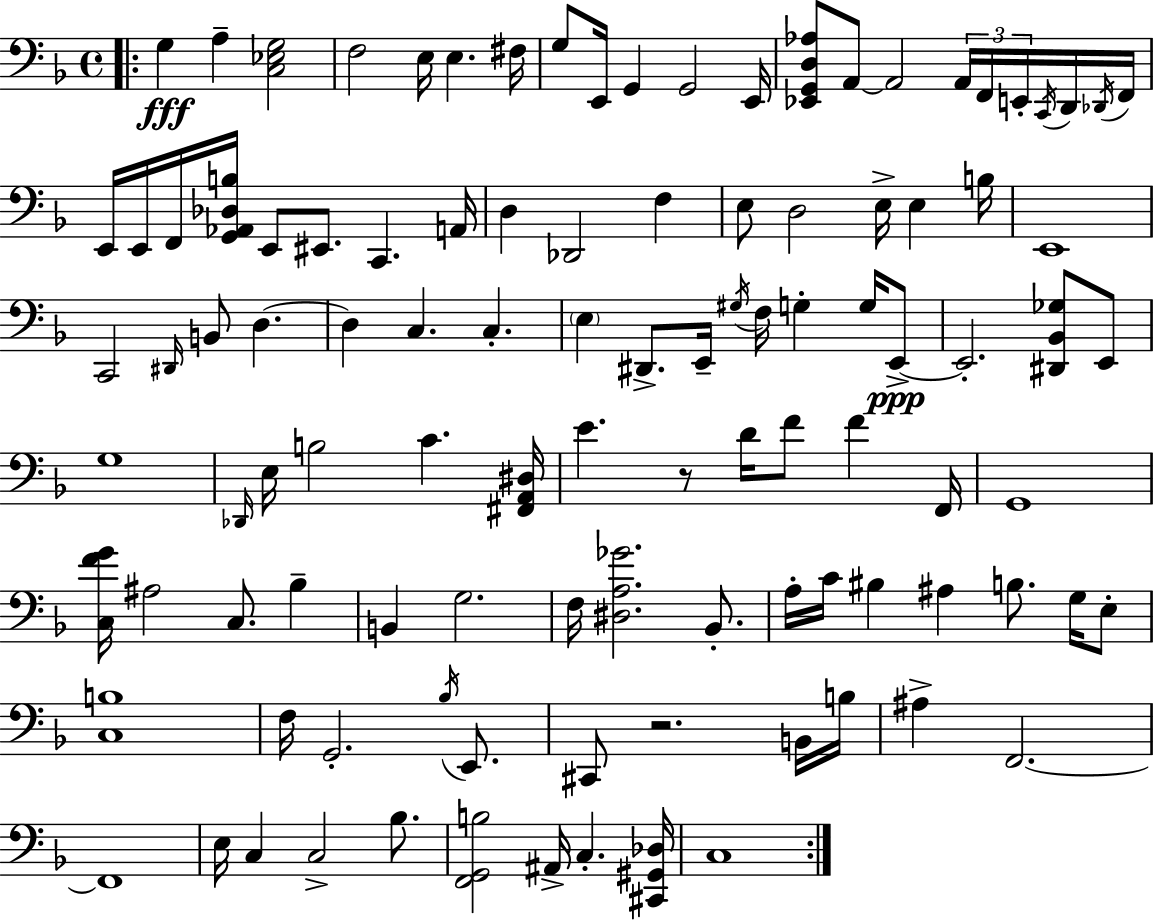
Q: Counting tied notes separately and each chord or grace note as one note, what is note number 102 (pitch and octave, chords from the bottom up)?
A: A#2